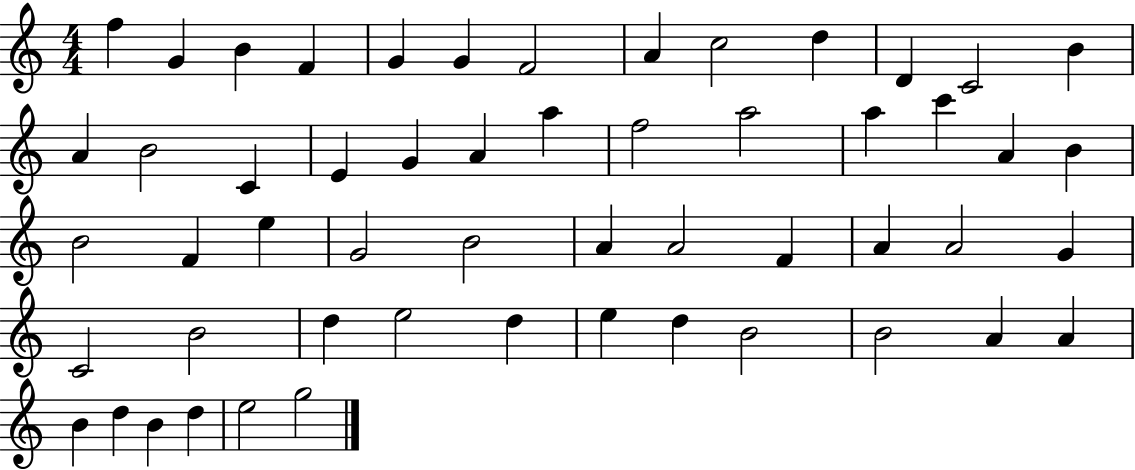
F5/q G4/q B4/q F4/q G4/q G4/q F4/h A4/q C5/h D5/q D4/q C4/h B4/q A4/q B4/h C4/q E4/q G4/q A4/q A5/q F5/h A5/h A5/q C6/q A4/q B4/q B4/h F4/q E5/q G4/h B4/h A4/q A4/h F4/q A4/q A4/h G4/q C4/h B4/h D5/q E5/h D5/q E5/q D5/q B4/h B4/h A4/q A4/q B4/q D5/q B4/q D5/q E5/h G5/h